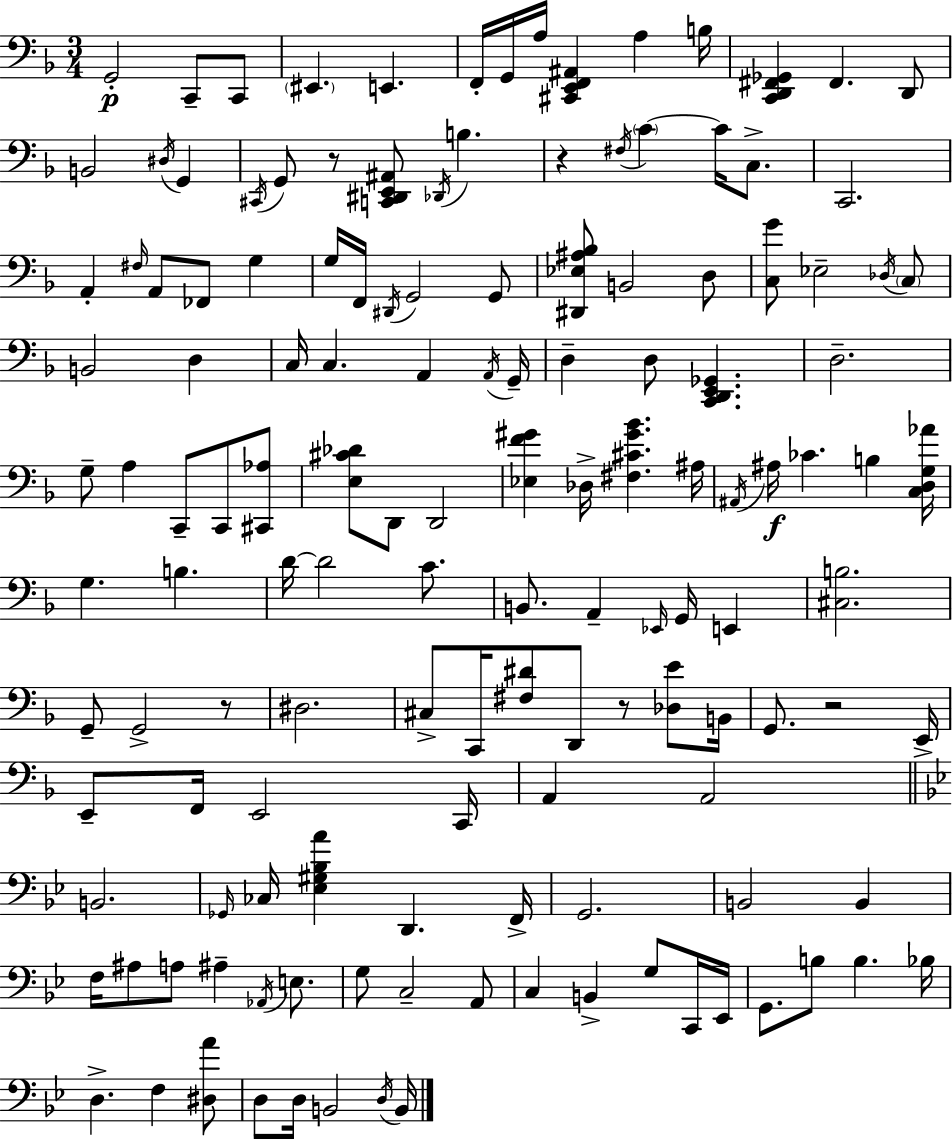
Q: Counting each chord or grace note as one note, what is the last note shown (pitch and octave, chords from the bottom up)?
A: B2